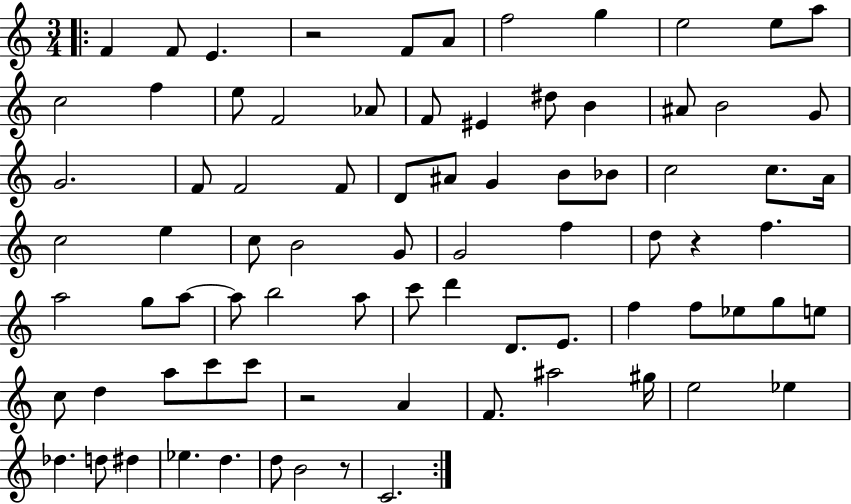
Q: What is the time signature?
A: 3/4